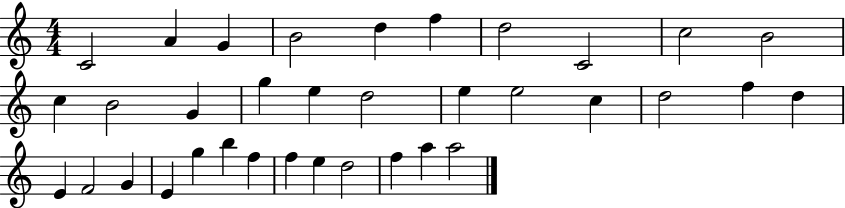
C4/h A4/q G4/q B4/h D5/q F5/q D5/h C4/h C5/h B4/h C5/q B4/h G4/q G5/q E5/q D5/h E5/q E5/h C5/q D5/h F5/q D5/q E4/q F4/h G4/q E4/q G5/q B5/q F5/q F5/q E5/q D5/h F5/q A5/q A5/h